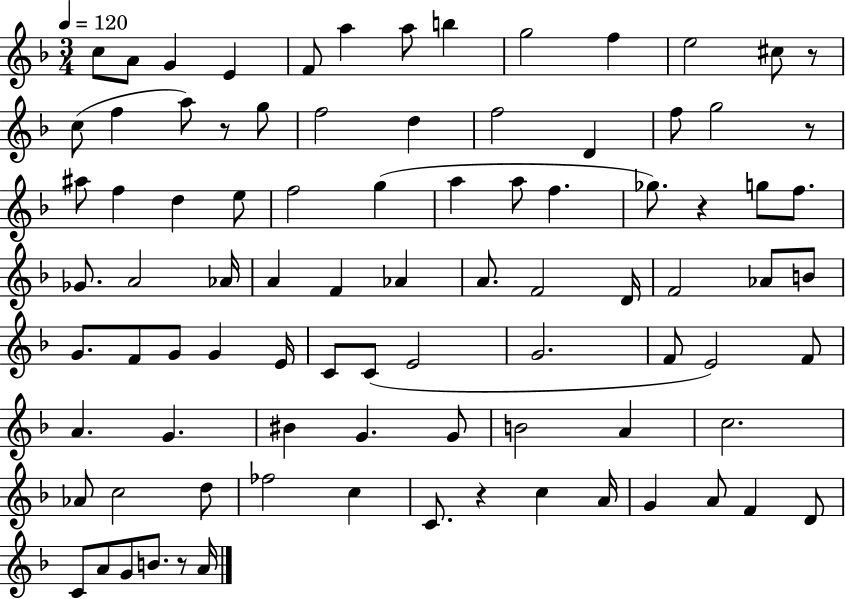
C5/e A4/e G4/q E4/q F4/e A5/q A5/e B5/q G5/h F5/q E5/h C#5/e R/e C5/e F5/q A5/e R/e G5/e F5/h D5/q F5/h D4/q F5/e G5/h R/e A#5/e F5/q D5/q E5/e F5/h G5/q A5/q A5/e F5/q. Gb5/e. R/q G5/e F5/e. Gb4/e. A4/h Ab4/s A4/q F4/q Ab4/q A4/e. F4/h D4/s F4/h Ab4/e B4/e G4/e. F4/e G4/e G4/q E4/s C4/e C4/e E4/h G4/h. F4/e E4/h F4/e A4/q. G4/q. B#4/q G4/q. G4/e B4/h A4/q C5/h. Ab4/e C5/h D5/e Fb5/h C5/q C4/e. R/q C5/q A4/s G4/q A4/e F4/q D4/e C4/e A4/e G4/e B4/e. R/e A4/s